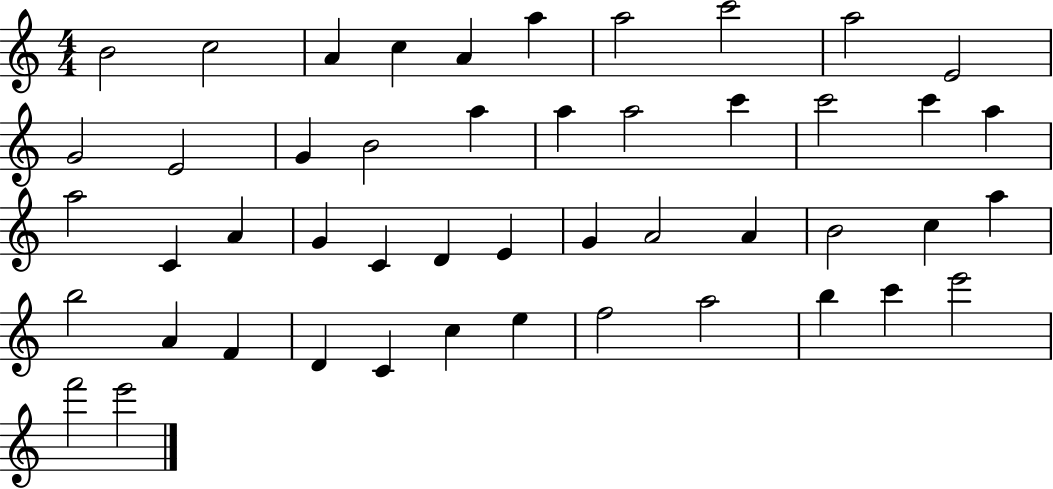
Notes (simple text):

B4/h C5/h A4/q C5/q A4/q A5/q A5/h C6/h A5/h E4/h G4/h E4/h G4/q B4/h A5/q A5/q A5/h C6/q C6/h C6/q A5/q A5/h C4/q A4/q G4/q C4/q D4/q E4/q G4/q A4/h A4/q B4/h C5/q A5/q B5/h A4/q F4/q D4/q C4/q C5/q E5/q F5/h A5/h B5/q C6/q E6/h F6/h E6/h